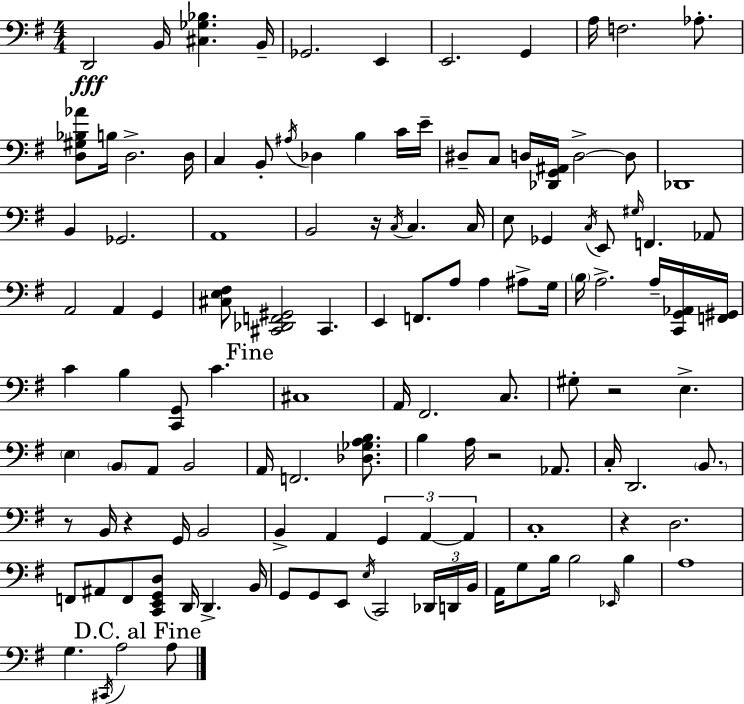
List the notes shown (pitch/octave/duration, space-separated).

D2/h B2/s [C#3,Gb3,Bb3]/q. B2/s Gb2/h. E2/q E2/h. G2/q A3/s F3/h. Ab3/e. [D3,G#3,Bb3,Ab4]/e B3/s D3/h. D3/s C3/q B2/e {A#3/s} Db3/q B3/q C4/s E4/s D#3/e C3/e D3/s [Db2,G2,A#2]/s D3/h D3/e Db2/w B2/q Gb2/h. A2/w B2/h R/s {C3/s} C3/q. C3/s E3/e Gb2/q {C3/s} E2/e {G#3/s} F2/q. Ab2/e A2/h A2/q G2/q [C#3,E3,F#3]/e [C#2,Db2,F2,G#2]/h C#2/q. E2/q F2/e. A3/e A3/q A#3/e G3/s B3/s A3/h. A3/s [C2,G2,Ab2]/s [F2,G#2]/s C4/q B3/q [C2,G2]/e C4/q. C#3/w A2/s F#2/h. C3/e. G#3/e R/h E3/q. E3/q B2/e A2/e B2/h A2/s F2/h. [Db3,Gb3,A3,B3]/e. B3/q A3/s R/h Ab2/e. C3/s D2/h. B2/e. R/e B2/s R/q G2/s B2/h B2/q A2/q 3(G2/q A2/q A2/q) C3/w R/q D3/h. F2/e A#2/e F2/e [C2,E2,G2,D3]/e D2/s D2/q. B2/s G2/e G2/e E2/e {E3/s} C2/h 3(Db2/s D2/s B2/s) A2/s G3/e B3/s B3/h {Eb2/s} B3/q A3/w G3/q. {C#2/s} A3/h A3/e